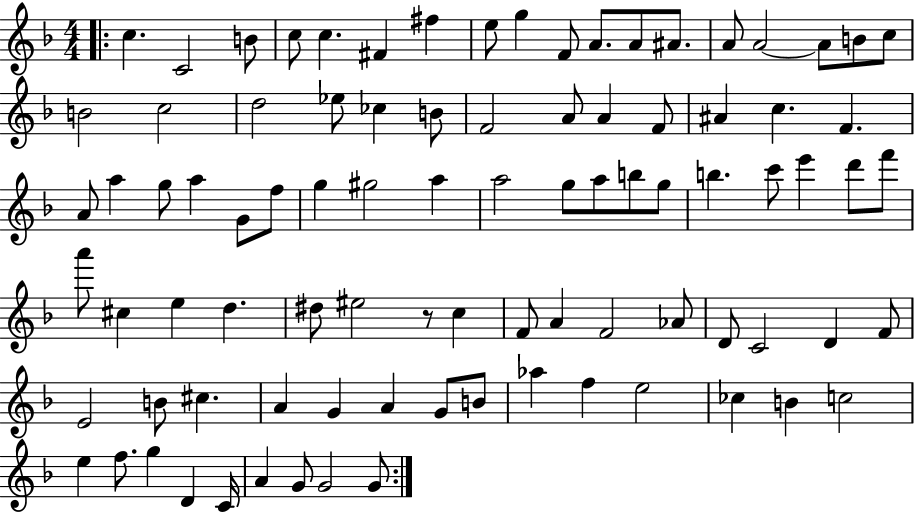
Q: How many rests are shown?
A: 1